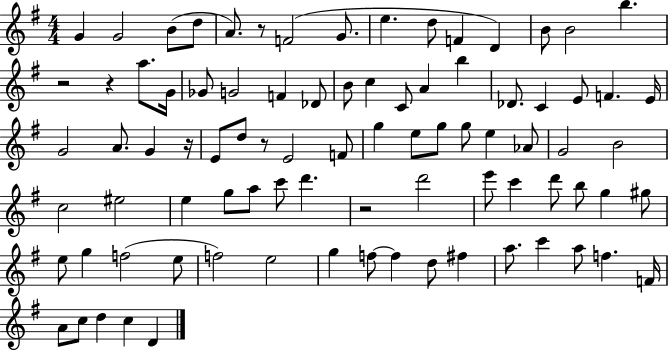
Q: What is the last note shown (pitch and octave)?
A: D4